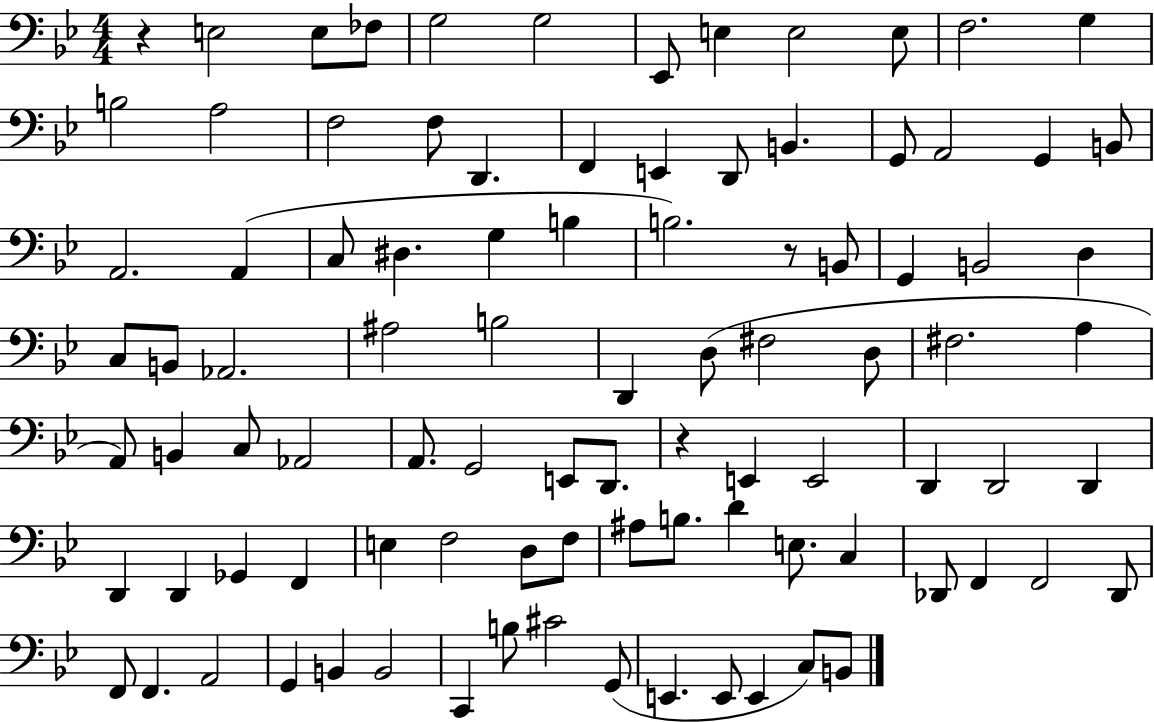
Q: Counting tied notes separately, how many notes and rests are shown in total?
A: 94